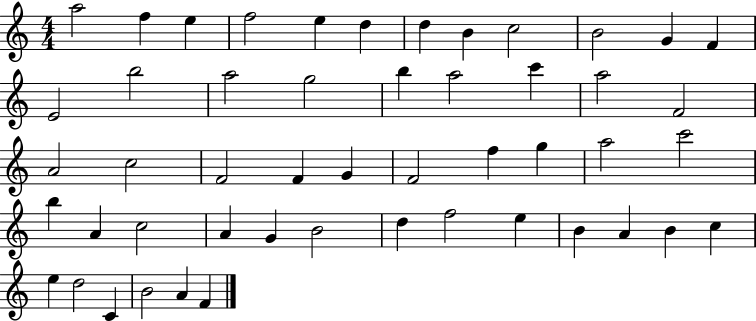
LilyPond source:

{
  \clef treble
  \numericTimeSignature
  \time 4/4
  \key c \major
  a''2 f''4 e''4 | f''2 e''4 d''4 | d''4 b'4 c''2 | b'2 g'4 f'4 | \break e'2 b''2 | a''2 g''2 | b''4 a''2 c'''4 | a''2 f'2 | \break a'2 c''2 | f'2 f'4 g'4 | f'2 f''4 g''4 | a''2 c'''2 | \break b''4 a'4 c''2 | a'4 g'4 b'2 | d''4 f''2 e''4 | b'4 a'4 b'4 c''4 | \break e''4 d''2 c'4 | b'2 a'4 f'4 | \bar "|."
}